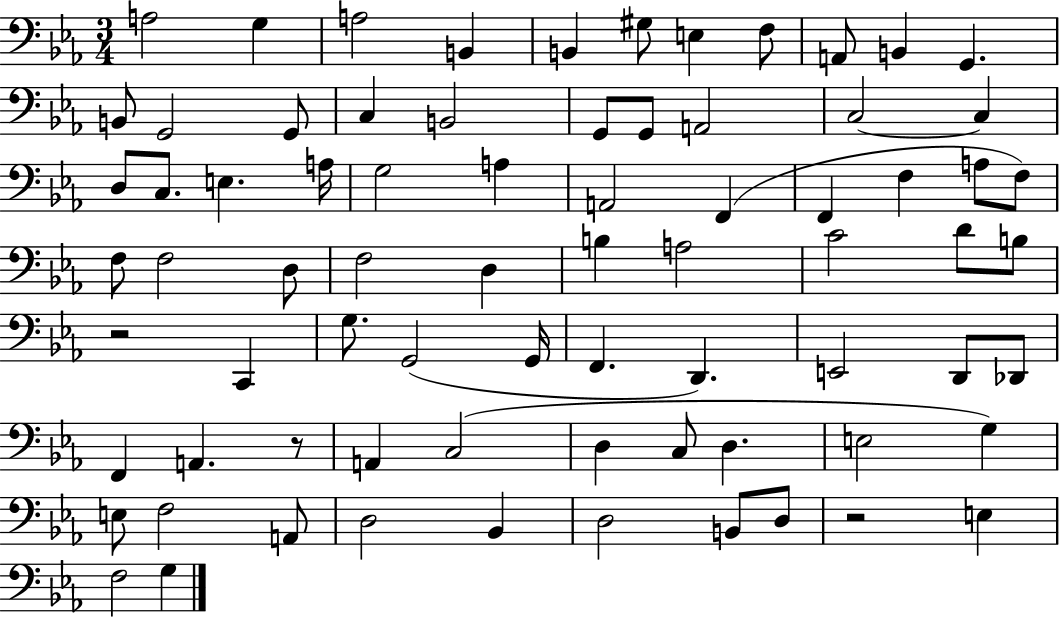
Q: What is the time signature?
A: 3/4